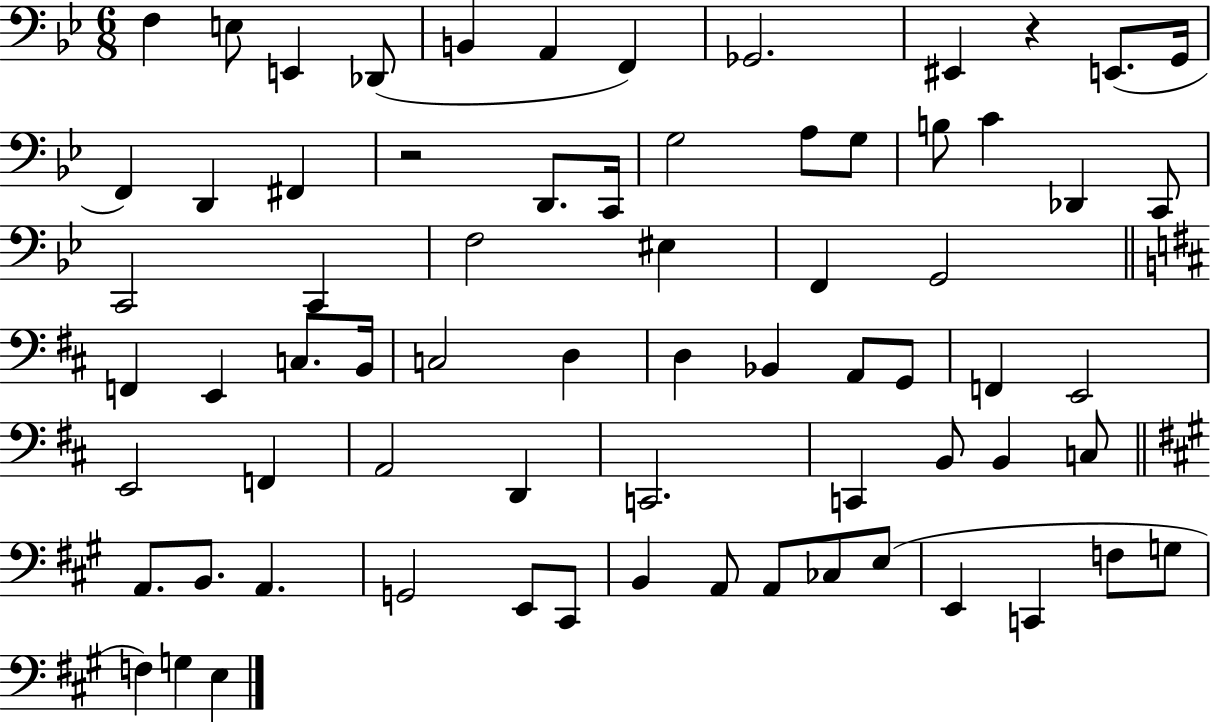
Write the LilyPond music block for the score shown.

{
  \clef bass
  \numericTimeSignature
  \time 6/8
  \key bes \major
  f4 e8 e,4 des,8( | b,4 a,4 f,4) | ges,2. | eis,4 r4 e,8.( g,16 | \break f,4) d,4 fis,4 | r2 d,8. c,16 | g2 a8 g8 | b8 c'4 des,4 c,8 | \break c,2 c,4 | f2 eis4 | f,4 g,2 | \bar "||" \break \key d \major f,4 e,4 c8. b,16 | c2 d4 | d4 bes,4 a,8 g,8 | f,4 e,2 | \break e,2 f,4 | a,2 d,4 | c,2. | c,4 b,8 b,4 c8 | \break \bar "||" \break \key a \major a,8. b,8. a,4. | g,2 e,8 cis,8 | b,4 a,8 a,8 ces8 e8( | e,4 c,4 f8 g8 | \break f4) g4 e4 | \bar "|."
}